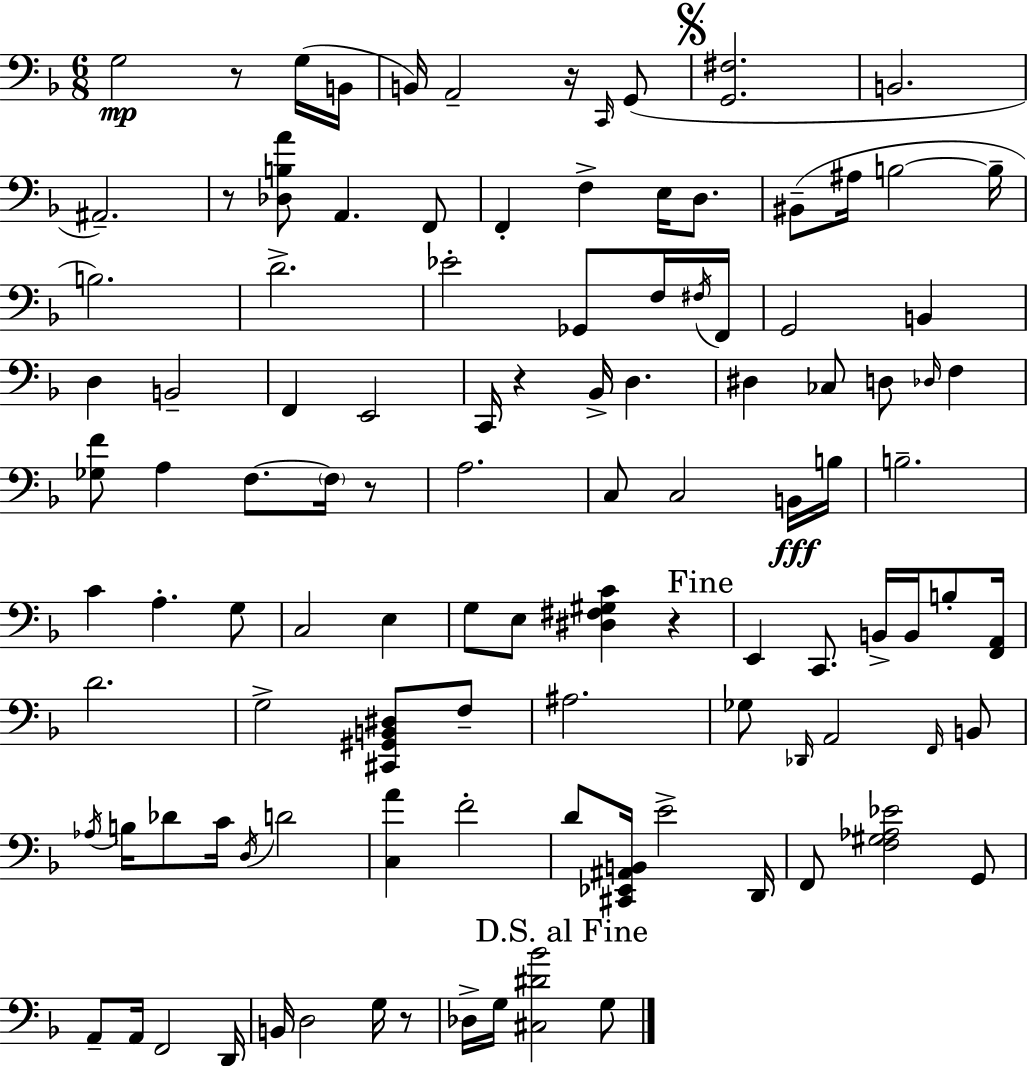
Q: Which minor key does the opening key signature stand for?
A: D minor